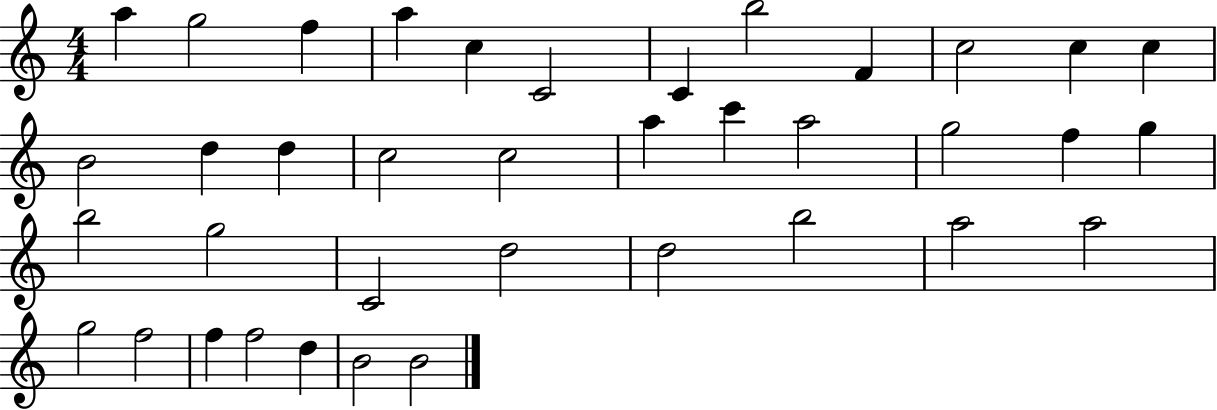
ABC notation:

X:1
T:
M:4/4
L:1/8
K:C
a2 g4 f2 | a2 c2 C4 | C2 b4 F2 | c4 c2 c2 |
B4 d2 d2 | c4 c4 | a2 c'2 a4 | g4 f2 g2 |
b4 g4 | C4 d4 | d4 b4 | a4 a4 |
g4 f4 | f2 f4 d2 | B4 B4 |]